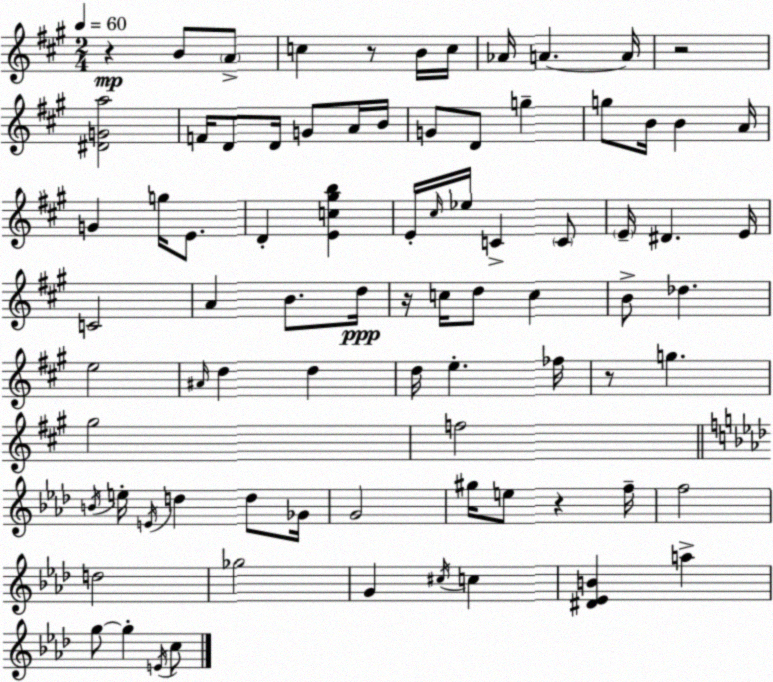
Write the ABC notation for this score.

X:1
T:
M:2/4
L:1/8
Q:1/4=60
K:A
!mp!z2 B !accent!A | =c2 z B/2 =c/2 | _A/2 =A3- =A/2 | z4 |
[^D=Ga]4 | =F/2 D D/2 =G A/2 B/2 | =G D !tenuto!=g2 | =g B/2 B2 A/2 |
=G2 =g/2 E3/2 | .D2 [E=cgb]2 | .E/2 {c/2} _e/2 !accent!=C2 =C | !tenuto!E/2 ^D3 E/2 |
=C4 | A2 B3/2 !ppp!d/2 | z/2 =c/2 d =c2 | !accent!B _d3 |
e4 | {^A/2} d2 d2 | d/2 .e3 _f/2 | z =g3 |
g4 | =f4 ||
K:Ab
{/=B/2} .=e/2 {/=E/2} =d2 =d _G/2 | G4 | ^g/2 =e z2 !tenuto!f/2 | f4 |
=d4 | _g4 | G2 {/^c/2} =c2 | [^DE=B]2 !accent!=a2 |
g- .g2 {/=E/2} c |]